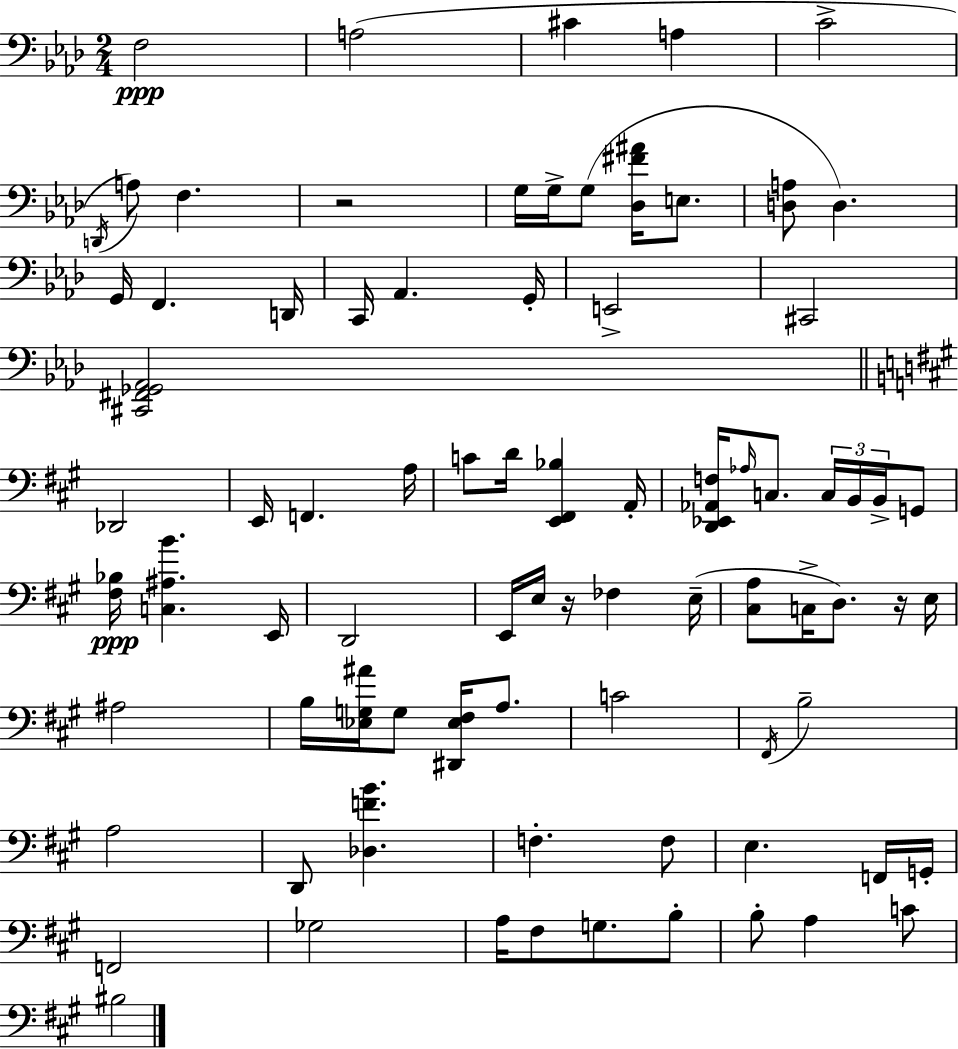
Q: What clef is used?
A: bass